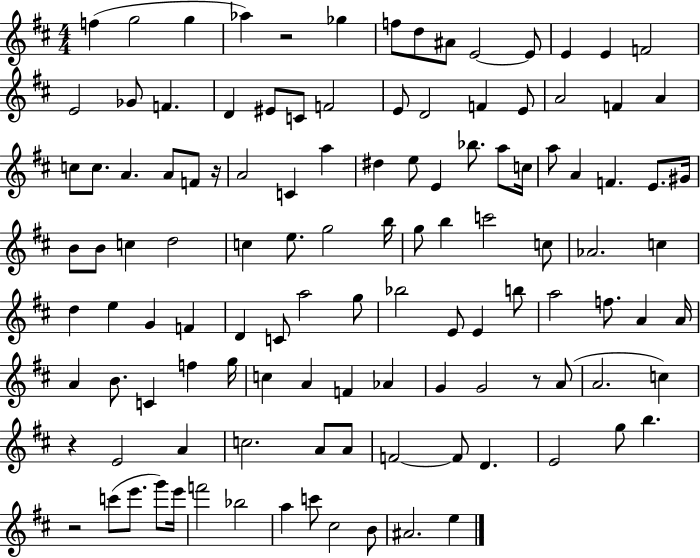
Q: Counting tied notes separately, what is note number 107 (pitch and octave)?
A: Bb5